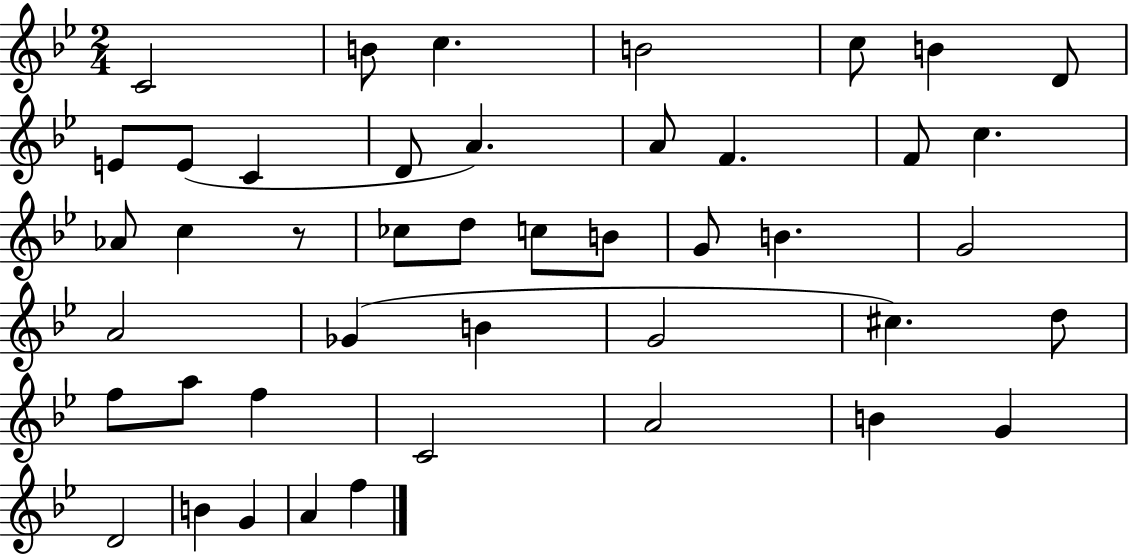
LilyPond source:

{
  \clef treble
  \numericTimeSignature
  \time 2/4
  \key bes \major
  c'2 | b'8 c''4. | b'2 | c''8 b'4 d'8 | \break e'8 e'8( c'4 | d'8 a'4.) | a'8 f'4. | f'8 c''4. | \break aes'8 c''4 r8 | ces''8 d''8 c''8 b'8 | g'8 b'4. | g'2 | \break a'2 | ges'4( b'4 | g'2 | cis''4.) d''8 | \break f''8 a''8 f''4 | c'2 | a'2 | b'4 g'4 | \break d'2 | b'4 g'4 | a'4 f''4 | \bar "|."
}